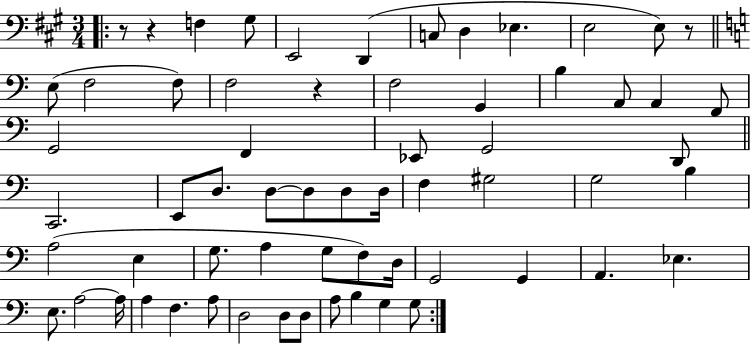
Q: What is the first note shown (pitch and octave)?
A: F3